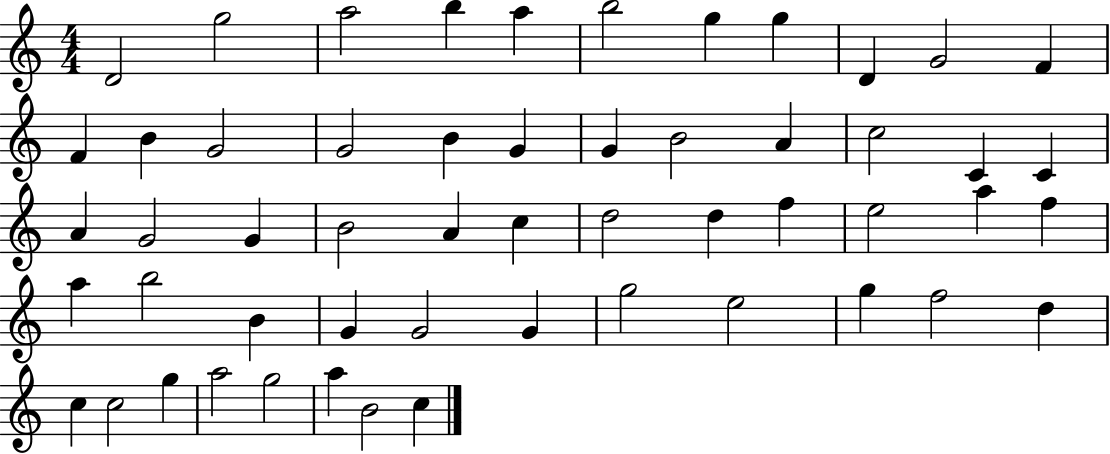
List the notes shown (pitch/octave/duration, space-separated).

D4/h G5/h A5/h B5/q A5/q B5/h G5/q G5/q D4/q G4/h F4/q F4/q B4/q G4/h G4/h B4/q G4/q G4/q B4/h A4/q C5/h C4/q C4/q A4/q G4/h G4/q B4/h A4/q C5/q D5/h D5/q F5/q E5/h A5/q F5/q A5/q B5/h B4/q G4/q G4/h G4/q G5/h E5/h G5/q F5/h D5/q C5/q C5/h G5/q A5/h G5/h A5/q B4/h C5/q